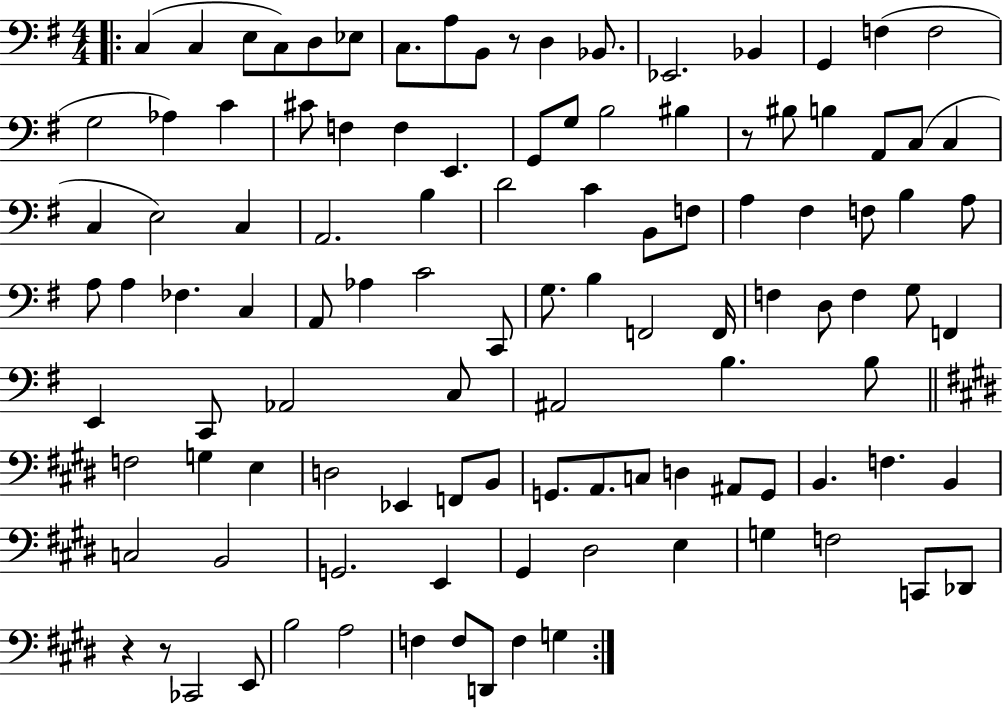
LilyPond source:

{
  \clef bass
  \numericTimeSignature
  \time 4/4
  \key g \major
  \repeat volta 2 { \bar ".|:" c4( c4 e8 c8) d8 ees8 | c8. a8 b,8 r8 d4 bes,8. | ees,2. bes,4 | g,4 f4( f2 | \break g2 aes4) c'4 | cis'8 f4 f4 e,4. | g,8 g8 b2 bis4 | r8 bis8 b4 a,8 c8( c4 | \break c4 e2) c4 | a,2. b4 | d'2 c'4 b,8 f8 | a4 fis4 f8 b4 a8 | \break a8 a4 fes4. c4 | a,8 aes4 c'2 c,8 | g8. b4 f,2 f,16 | f4 d8 f4 g8 f,4 | \break e,4 c,8 aes,2 c8 | ais,2 b4. b8 | \bar "||" \break \key e \major f2 g4 e4 | d2 ees,4 f,8 b,8 | g,8. a,8. c8 d4 ais,8 g,8 | b,4. f4. b,4 | \break c2 b,2 | g,2. e,4 | gis,4 dis2 e4 | g4 f2 c,8 des,8 | \break r4 r8 ces,2 e,8 | b2 a2 | f4 f8 d,8 f4 g4 | }
}